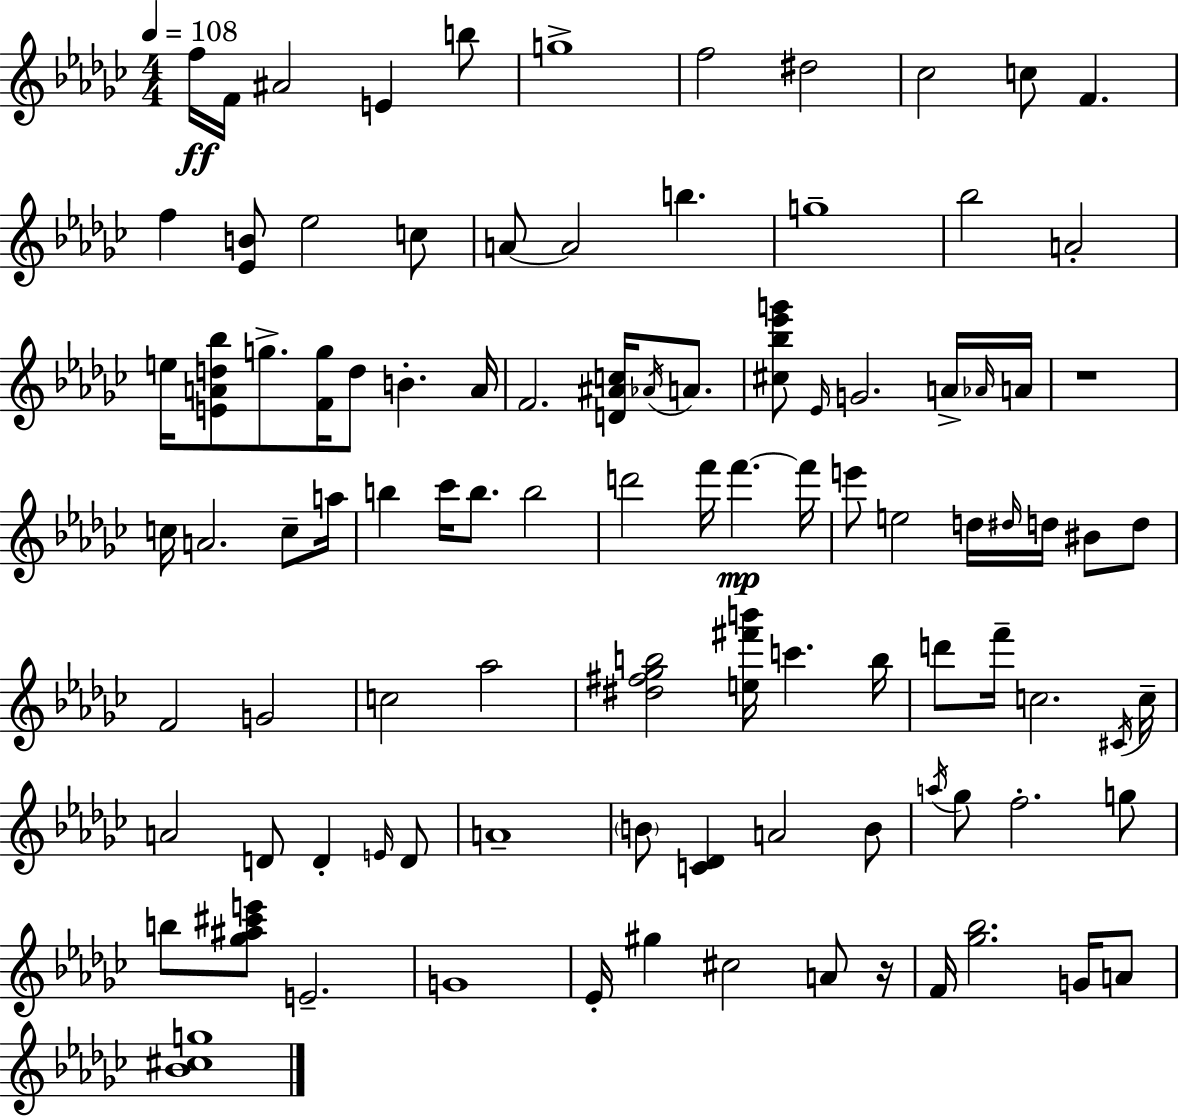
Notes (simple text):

F5/s F4/s A#4/h E4/q B5/e G5/w F5/h D#5/h Cb5/h C5/e F4/q. F5/q [Eb4,B4]/e Eb5/h C5/e A4/e A4/h B5/q. G5/w Bb5/h A4/h E5/s [E4,A4,D5,Bb5]/e G5/e. [F4,G5]/s D5/e B4/q. A4/s F4/h. [D4,A#4,C5]/s {Ab4/s} A4/e. [C#5,Bb5,Eb6,G6]/e {Eb4/s} G4/h. A4/s {Ab4/s} A4/s R/w C5/s A4/h. C5/e A5/s B5/q Cb6/s B5/e. B5/h D6/h F6/s F6/q. F6/s E6/e E5/h D5/s {D#5/s} D5/s B#4/e D5/e F4/h G4/h C5/h Ab5/h [D#5,F#5,Gb5,B5]/h [E5,F#6,B6]/s C6/q. B5/s D6/e F6/s C5/h. {C#4/s} C5/s A4/h D4/e D4/q {E4/s} D4/e A4/w B4/e [C4,Db4]/q A4/h B4/e {A5/s} Gb5/e F5/h. G5/e B5/e [Gb5,A#5,C#6,E6]/e E4/h. G4/w Eb4/s G#5/q C#5/h A4/e R/s F4/s [Gb5,Bb5]/h. G4/s A4/e [Bb4,C#5,G5]/w